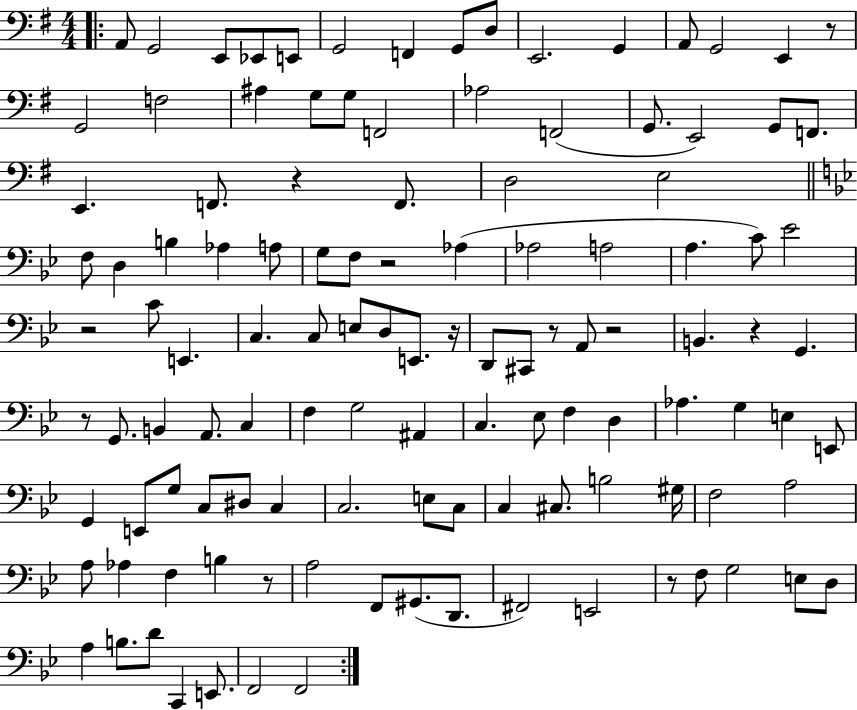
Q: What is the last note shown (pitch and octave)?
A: F2